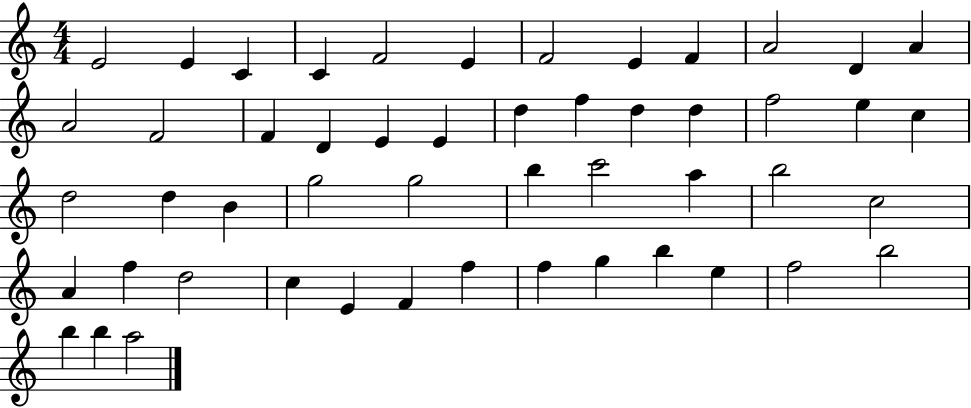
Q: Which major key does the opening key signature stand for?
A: C major